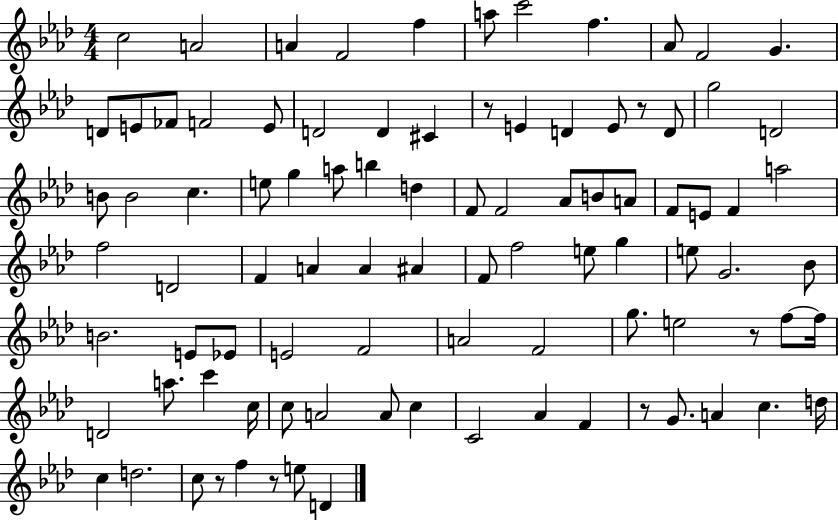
{
  \clef treble
  \numericTimeSignature
  \time 4/4
  \key aes \major
  c''2 a'2 | a'4 f'2 f''4 | a''8 c'''2 f''4. | aes'8 f'2 g'4. | \break d'8 e'8 fes'8 f'2 e'8 | d'2 d'4 cis'4 | r8 e'4 d'4 e'8 r8 d'8 | g''2 d'2 | \break b'8 b'2 c''4. | e''8 g''4 a''8 b''4 d''4 | f'8 f'2 aes'8 b'8 a'8 | f'8 e'8 f'4 a''2 | \break f''2 d'2 | f'4 a'4 a'4 ais'4 | f'8 f''2 e''8 g''4 | e''8 g'2. bes'8 | \break b'2. e'8 ees'8 | e'2 f'2 | a'2 f'2 | g''8. e''2 r8 f''8~ f''16 | \break d'2 a''8. c'''4 c''16 | c''8 a'2 a'8 c''4 | c'2 aes'4 f'4 | r8 g'8. a'4 c''4. d''16 | \break c''4 d''2. | c''8 r8 f''4 r8 e''8 d'4 | \bar "|."
}